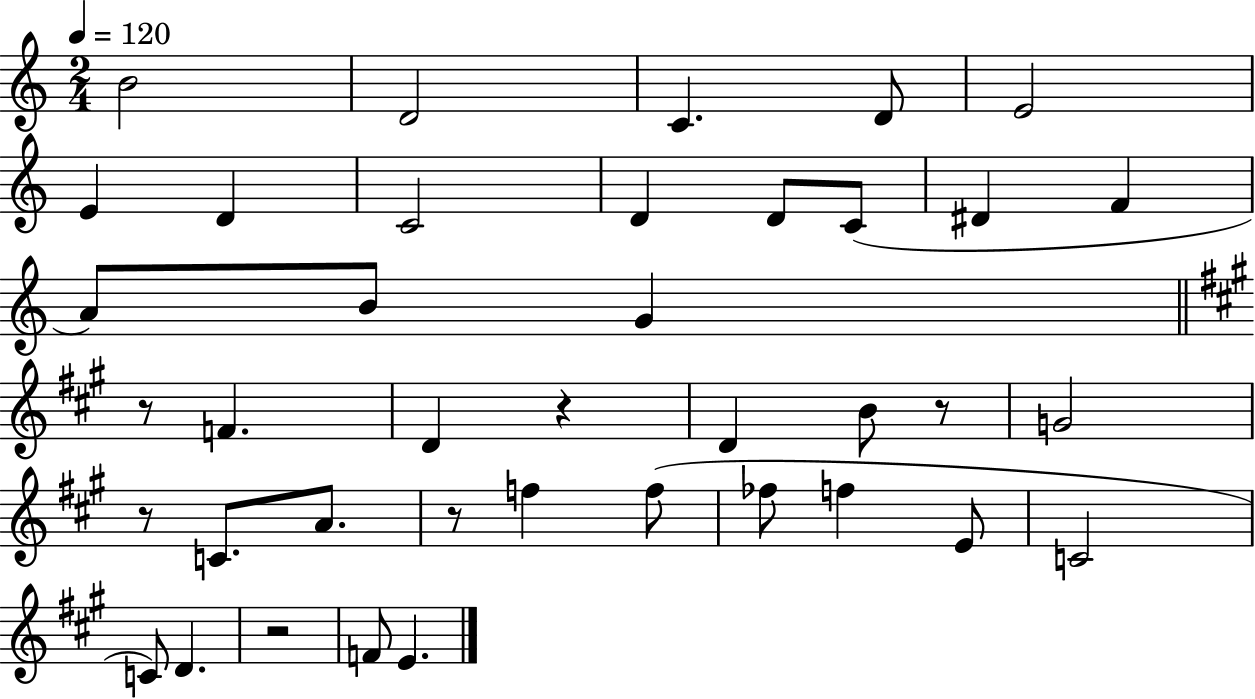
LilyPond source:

{
  \clef treble
  \numericTimeSignature
  \time 2/4
  \key c \major
  \tempo 4 = 120
  b'2 | d'2 | c'4. d'8 | e'2 | \break e'4 d'4 | c'2 | d'4 d'8 c'8( | dis'4 f'4 | \break a'8) b'8 g'4 | \bar "||" \break \key a \major r8 f'4. | d'4 r4 | d'4 b'8 r8 | g'2 | \break r8 c'8. a'8. | r8 f''4 f''8( | fes''8 f''4 e'8 | c'2 | \break c'8) d'4. | r2 | f'8 e'4. | \bar "|."
}